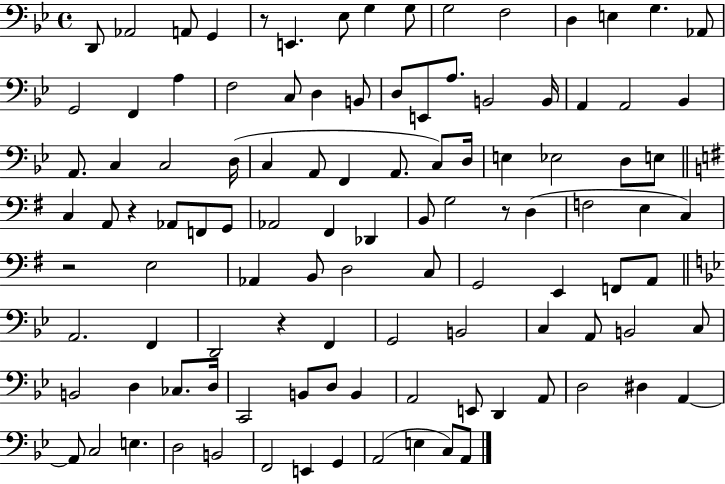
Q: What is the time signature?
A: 4/4